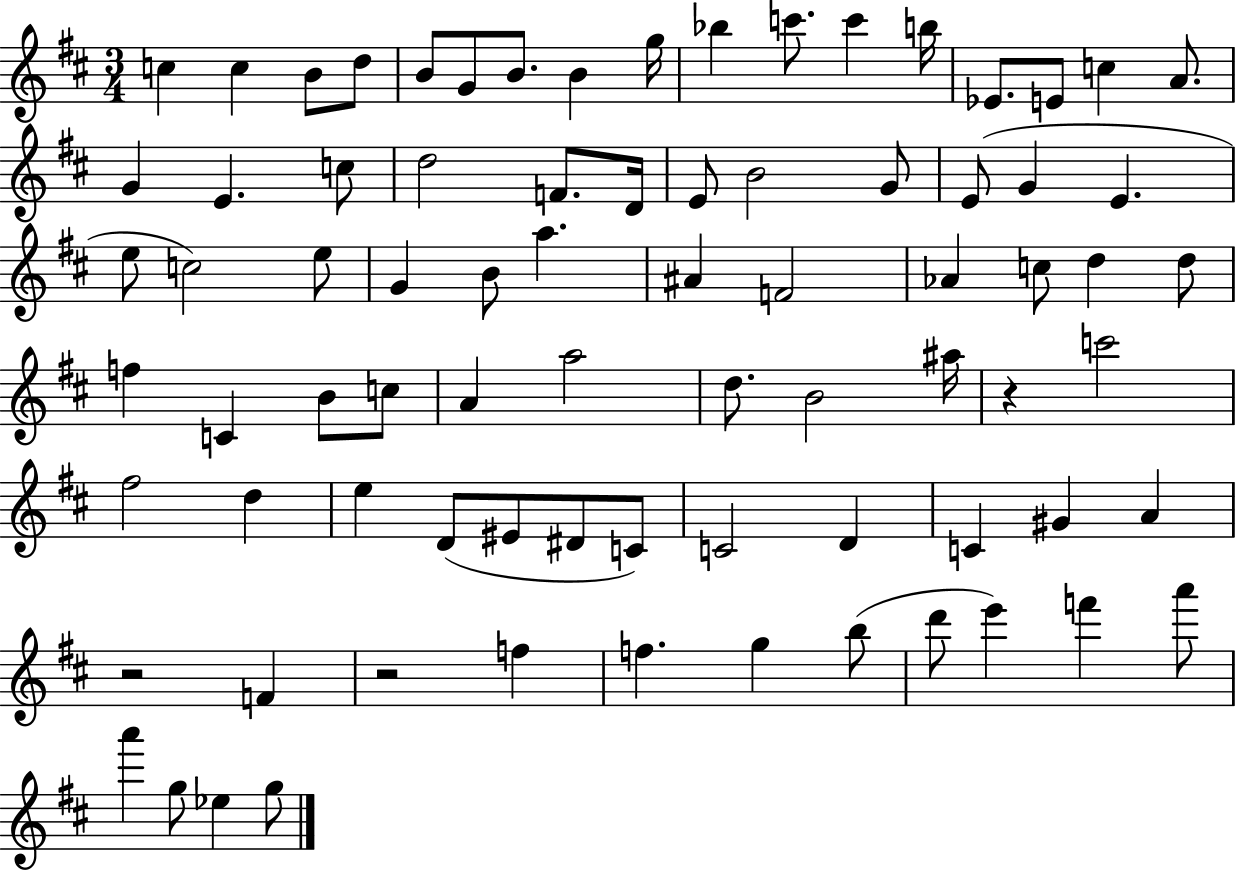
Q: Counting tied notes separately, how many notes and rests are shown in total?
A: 79